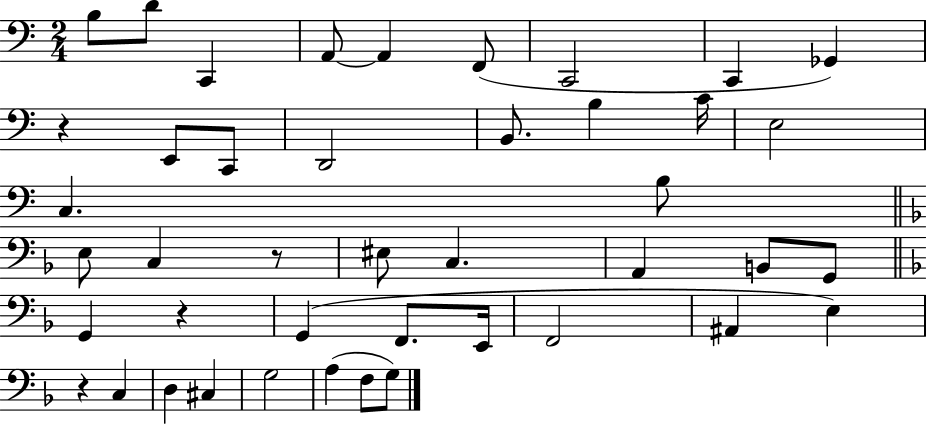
{
  \clef bass
  \numericTimeSignature
  \time 2/4
  \key c \major
  b8 d'8 c,4 | a,8~ a,4 f,8( | c,2 | c,4 ges,4) | \break r4 e,8 c,8 | d,2 | b,8. b4 c'16 | e2 | \break c4. b8 | \bar "||" \break \key f \major e8 c4 r8 | eis8 c4. | a,4 b,8 g,8 | \bar "||" \break \key f \major g,4 r4 | g,4( f,8. e,16 | f,2 | ais,4 e4) | \break r4 c4 | d4 cis4 | g2 | a4( f8 g8) | \break \bar "|."
}